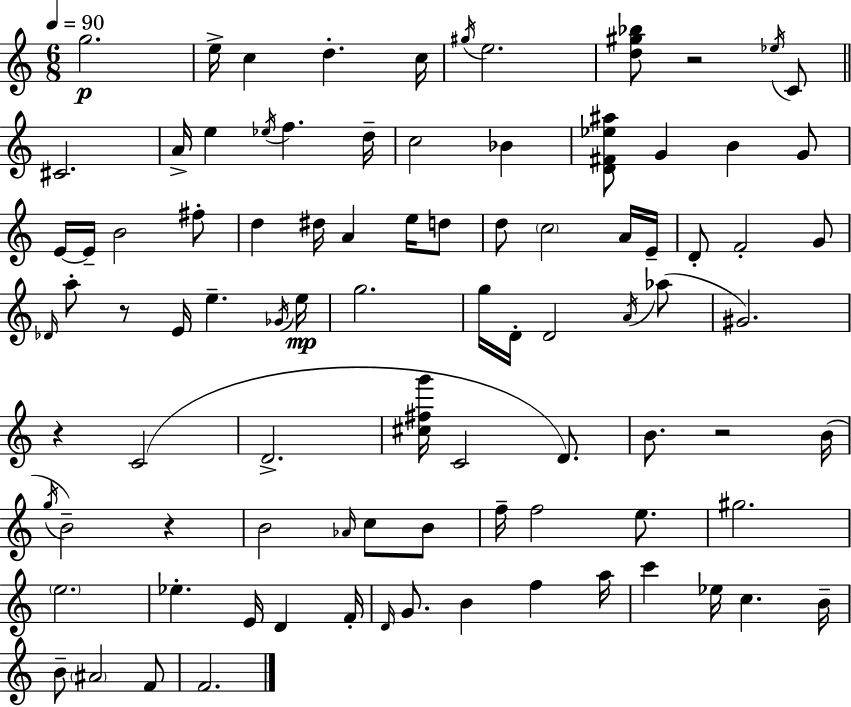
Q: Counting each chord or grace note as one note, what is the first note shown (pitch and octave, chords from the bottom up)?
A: G5